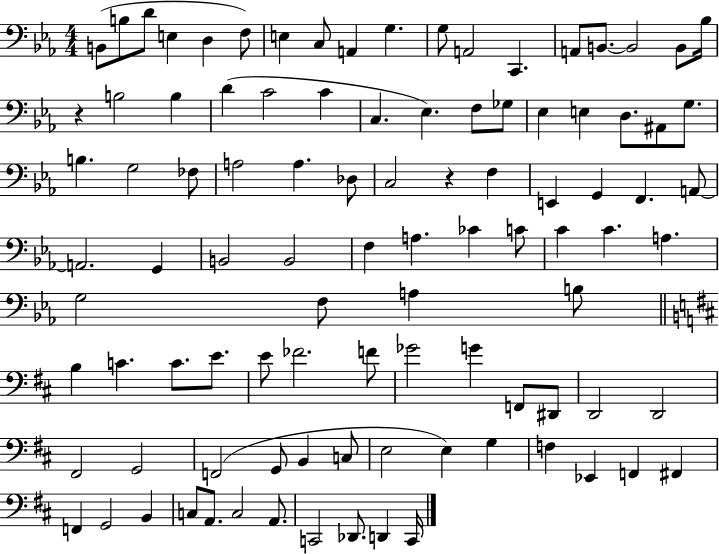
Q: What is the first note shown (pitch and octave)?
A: B2